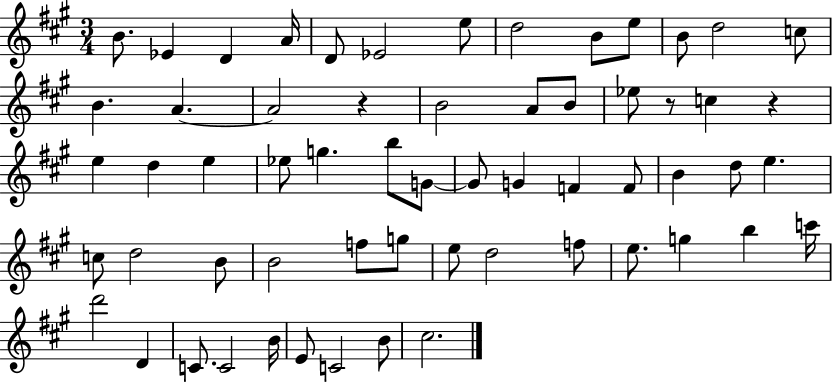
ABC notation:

X:1
T:
M:3/4
L:1/8
K:A
B3/2 _E2 D2 A/2 | D _E4 =e | d4 B e | B d4 =c |
B3 A3- | A4 z2 | B4 A B | _e z =c2 z2 |
e2 d2 e2 | _e =g3 b =G- | =G =G2 =F2 =F | B2 d e3 |
=c d4 B | B4 =f =g | e d4 =f | e3/2 =g2 b2 =c'/2 |
d'4 D2 | =C3/2 =C4 B/2 | E =C4 B | c6 |]